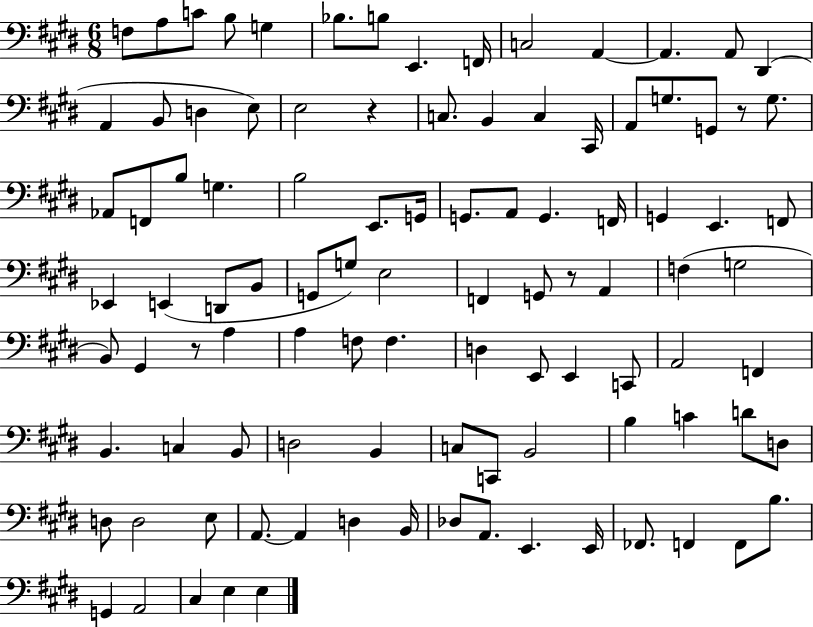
F3/e A3/e C4/e B3/e G3/q Bb3/e. B3/e E2/q. F2/s C3/h A2/q A2/q. A2/e D#2/q A2/q B2/e D3/q E3/e E3/h R/q C3/e. B2/q C3/q C#2/s A2/e G3/e. G2/e R/e G3/e. Ab2/e F2/e B3/e G3/q. B3/h E2/e. G2/s G2/e. A2/e G2/q. F2/s G2/q E2/q. F2/e Eb2/q E2/q D2/e B2/e G2/e G3/e E3/h F2/q G2/e R/e A2/q F3/q G3/h B2/e G#2/q R/e A3/q A3/q F3/e F3/q. D3/q E2/e E2/q C2/e A2/h F2/q B2/q. C3/q B2/e D3/h B2/q C3/e C2/e B2/h B3/q C4/q D4/e D3/e D3/e D3/h E3/e A2/e. A2/q D3/q B2/s Db3/e A2/e. E2/q. E2/s Fb2/e. F2/q F2/e B3/e. G2/q A2/h C#3/q E3/q E3/q